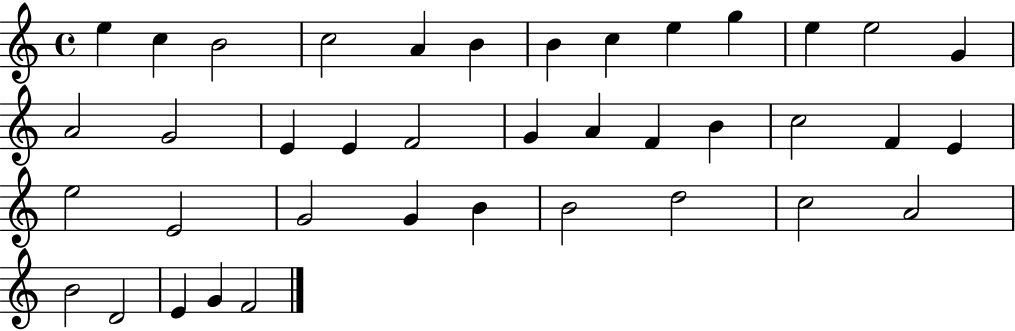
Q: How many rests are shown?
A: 0